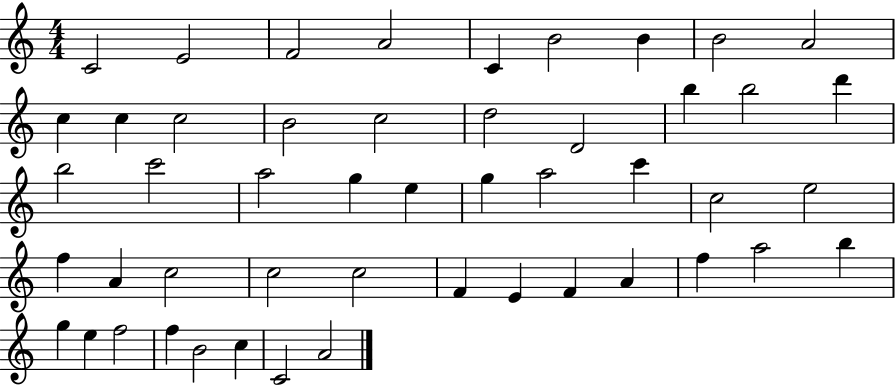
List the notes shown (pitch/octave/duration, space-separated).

C4/h E4/h F4/h A4/h C4/q B4/h B4/q B4/h A4/h C5/q C5/q C5/h B4/h C5/h D5/h D4/h B5/q B5/h D6/q B5/h C6/h A5/h G5/q E5/q G5/q A5/h C6/q C5/h E5/h F5/q A4/q C5/h C5/h C5/h F4/q E4/q F4/q A4/q F5/q A5/h B5/q G5/q E5/q F5/h F5/q B4/h C5/q C4/h A4/h